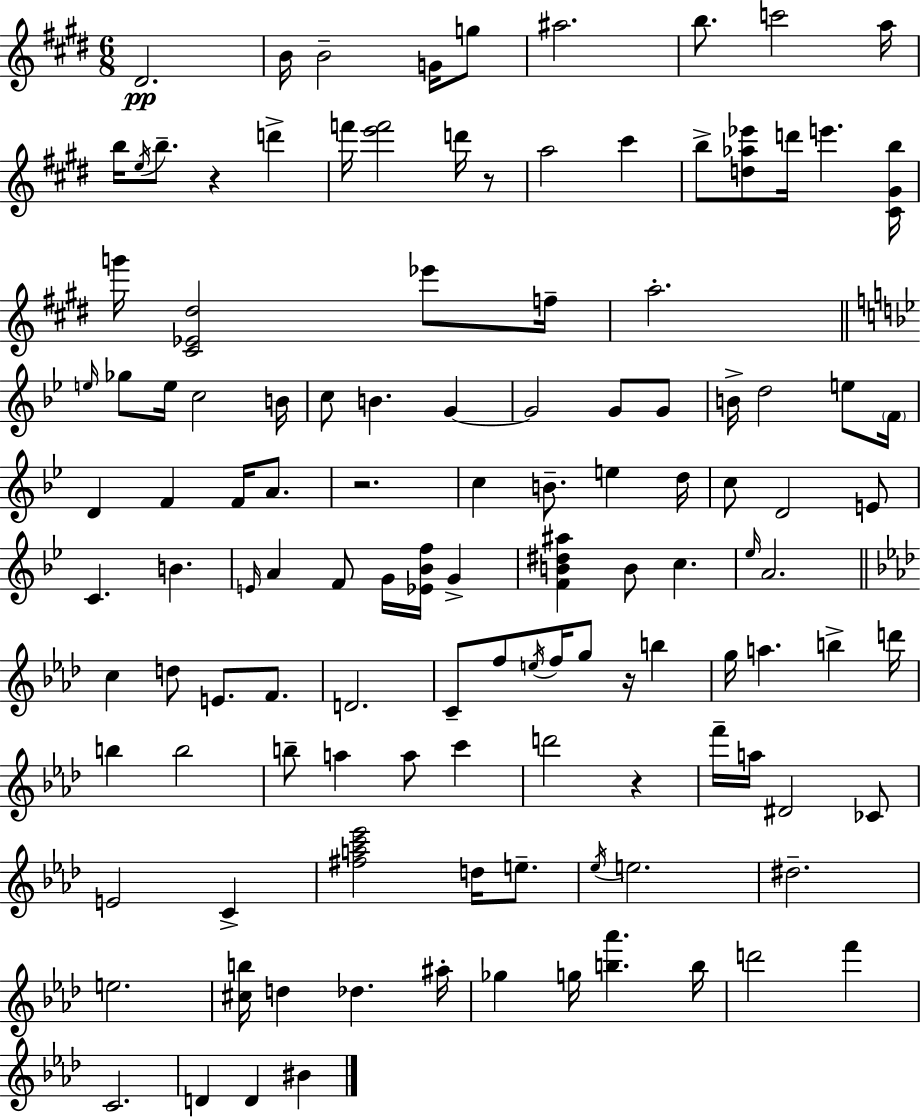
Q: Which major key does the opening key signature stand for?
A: E major